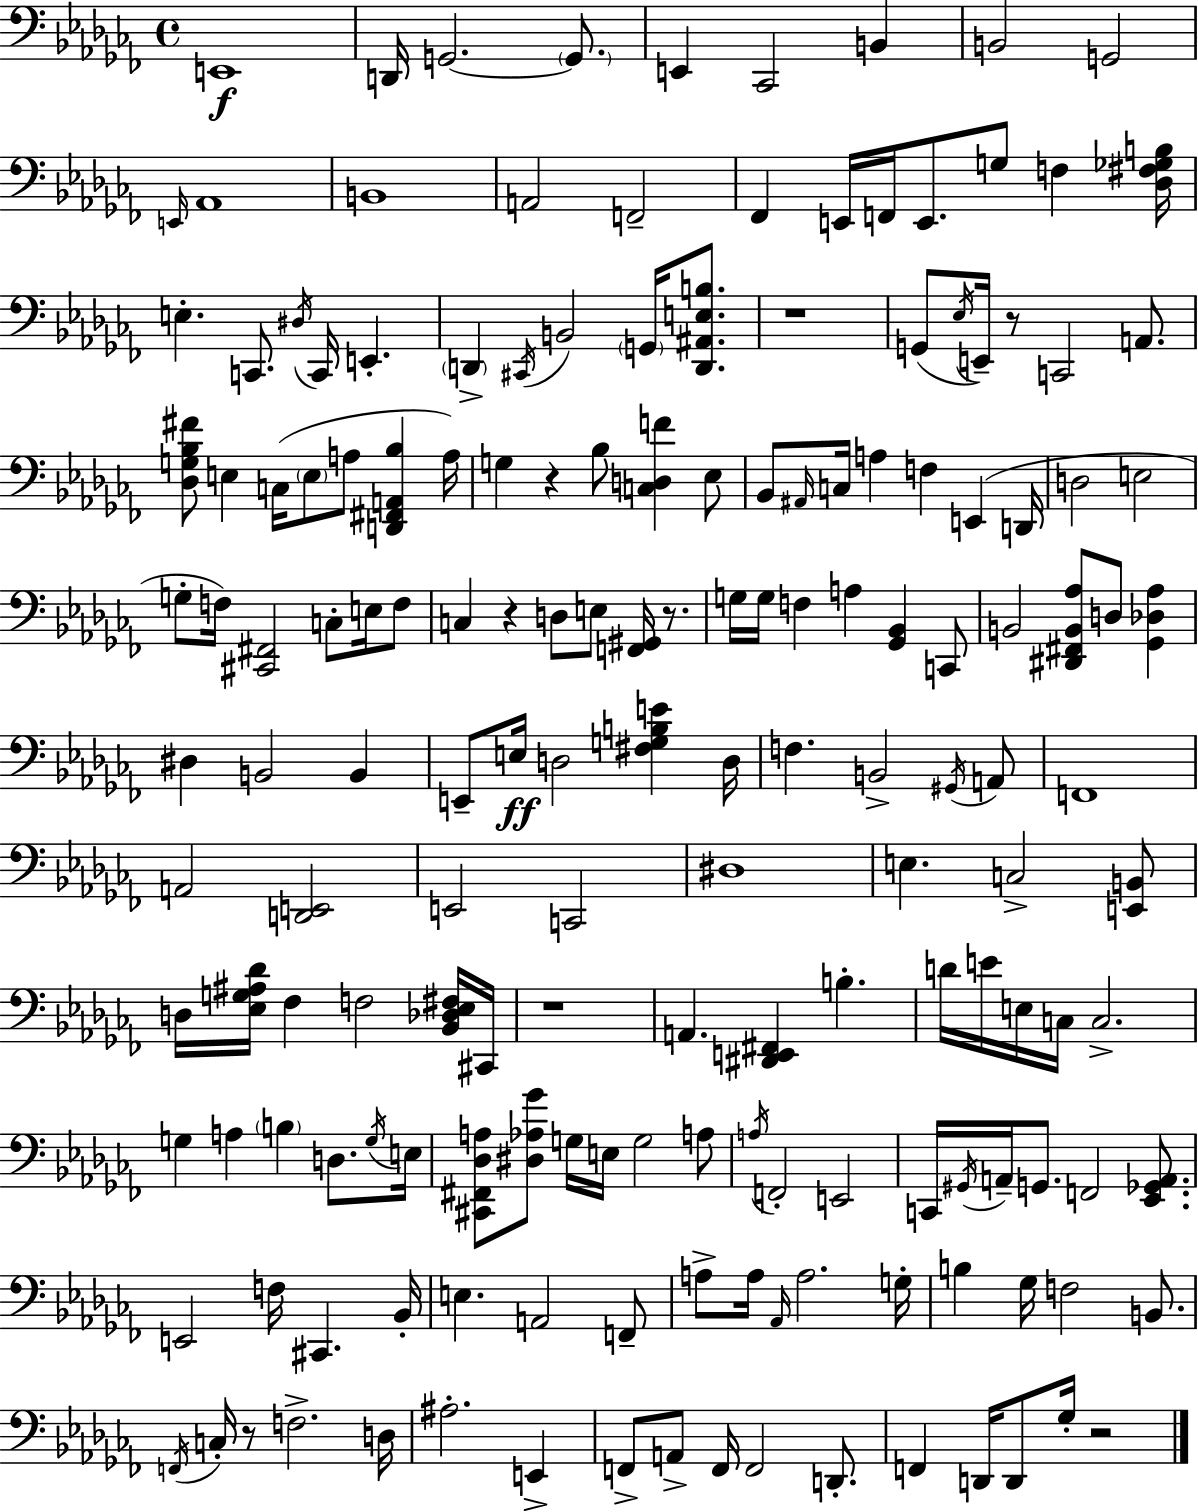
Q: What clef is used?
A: bass